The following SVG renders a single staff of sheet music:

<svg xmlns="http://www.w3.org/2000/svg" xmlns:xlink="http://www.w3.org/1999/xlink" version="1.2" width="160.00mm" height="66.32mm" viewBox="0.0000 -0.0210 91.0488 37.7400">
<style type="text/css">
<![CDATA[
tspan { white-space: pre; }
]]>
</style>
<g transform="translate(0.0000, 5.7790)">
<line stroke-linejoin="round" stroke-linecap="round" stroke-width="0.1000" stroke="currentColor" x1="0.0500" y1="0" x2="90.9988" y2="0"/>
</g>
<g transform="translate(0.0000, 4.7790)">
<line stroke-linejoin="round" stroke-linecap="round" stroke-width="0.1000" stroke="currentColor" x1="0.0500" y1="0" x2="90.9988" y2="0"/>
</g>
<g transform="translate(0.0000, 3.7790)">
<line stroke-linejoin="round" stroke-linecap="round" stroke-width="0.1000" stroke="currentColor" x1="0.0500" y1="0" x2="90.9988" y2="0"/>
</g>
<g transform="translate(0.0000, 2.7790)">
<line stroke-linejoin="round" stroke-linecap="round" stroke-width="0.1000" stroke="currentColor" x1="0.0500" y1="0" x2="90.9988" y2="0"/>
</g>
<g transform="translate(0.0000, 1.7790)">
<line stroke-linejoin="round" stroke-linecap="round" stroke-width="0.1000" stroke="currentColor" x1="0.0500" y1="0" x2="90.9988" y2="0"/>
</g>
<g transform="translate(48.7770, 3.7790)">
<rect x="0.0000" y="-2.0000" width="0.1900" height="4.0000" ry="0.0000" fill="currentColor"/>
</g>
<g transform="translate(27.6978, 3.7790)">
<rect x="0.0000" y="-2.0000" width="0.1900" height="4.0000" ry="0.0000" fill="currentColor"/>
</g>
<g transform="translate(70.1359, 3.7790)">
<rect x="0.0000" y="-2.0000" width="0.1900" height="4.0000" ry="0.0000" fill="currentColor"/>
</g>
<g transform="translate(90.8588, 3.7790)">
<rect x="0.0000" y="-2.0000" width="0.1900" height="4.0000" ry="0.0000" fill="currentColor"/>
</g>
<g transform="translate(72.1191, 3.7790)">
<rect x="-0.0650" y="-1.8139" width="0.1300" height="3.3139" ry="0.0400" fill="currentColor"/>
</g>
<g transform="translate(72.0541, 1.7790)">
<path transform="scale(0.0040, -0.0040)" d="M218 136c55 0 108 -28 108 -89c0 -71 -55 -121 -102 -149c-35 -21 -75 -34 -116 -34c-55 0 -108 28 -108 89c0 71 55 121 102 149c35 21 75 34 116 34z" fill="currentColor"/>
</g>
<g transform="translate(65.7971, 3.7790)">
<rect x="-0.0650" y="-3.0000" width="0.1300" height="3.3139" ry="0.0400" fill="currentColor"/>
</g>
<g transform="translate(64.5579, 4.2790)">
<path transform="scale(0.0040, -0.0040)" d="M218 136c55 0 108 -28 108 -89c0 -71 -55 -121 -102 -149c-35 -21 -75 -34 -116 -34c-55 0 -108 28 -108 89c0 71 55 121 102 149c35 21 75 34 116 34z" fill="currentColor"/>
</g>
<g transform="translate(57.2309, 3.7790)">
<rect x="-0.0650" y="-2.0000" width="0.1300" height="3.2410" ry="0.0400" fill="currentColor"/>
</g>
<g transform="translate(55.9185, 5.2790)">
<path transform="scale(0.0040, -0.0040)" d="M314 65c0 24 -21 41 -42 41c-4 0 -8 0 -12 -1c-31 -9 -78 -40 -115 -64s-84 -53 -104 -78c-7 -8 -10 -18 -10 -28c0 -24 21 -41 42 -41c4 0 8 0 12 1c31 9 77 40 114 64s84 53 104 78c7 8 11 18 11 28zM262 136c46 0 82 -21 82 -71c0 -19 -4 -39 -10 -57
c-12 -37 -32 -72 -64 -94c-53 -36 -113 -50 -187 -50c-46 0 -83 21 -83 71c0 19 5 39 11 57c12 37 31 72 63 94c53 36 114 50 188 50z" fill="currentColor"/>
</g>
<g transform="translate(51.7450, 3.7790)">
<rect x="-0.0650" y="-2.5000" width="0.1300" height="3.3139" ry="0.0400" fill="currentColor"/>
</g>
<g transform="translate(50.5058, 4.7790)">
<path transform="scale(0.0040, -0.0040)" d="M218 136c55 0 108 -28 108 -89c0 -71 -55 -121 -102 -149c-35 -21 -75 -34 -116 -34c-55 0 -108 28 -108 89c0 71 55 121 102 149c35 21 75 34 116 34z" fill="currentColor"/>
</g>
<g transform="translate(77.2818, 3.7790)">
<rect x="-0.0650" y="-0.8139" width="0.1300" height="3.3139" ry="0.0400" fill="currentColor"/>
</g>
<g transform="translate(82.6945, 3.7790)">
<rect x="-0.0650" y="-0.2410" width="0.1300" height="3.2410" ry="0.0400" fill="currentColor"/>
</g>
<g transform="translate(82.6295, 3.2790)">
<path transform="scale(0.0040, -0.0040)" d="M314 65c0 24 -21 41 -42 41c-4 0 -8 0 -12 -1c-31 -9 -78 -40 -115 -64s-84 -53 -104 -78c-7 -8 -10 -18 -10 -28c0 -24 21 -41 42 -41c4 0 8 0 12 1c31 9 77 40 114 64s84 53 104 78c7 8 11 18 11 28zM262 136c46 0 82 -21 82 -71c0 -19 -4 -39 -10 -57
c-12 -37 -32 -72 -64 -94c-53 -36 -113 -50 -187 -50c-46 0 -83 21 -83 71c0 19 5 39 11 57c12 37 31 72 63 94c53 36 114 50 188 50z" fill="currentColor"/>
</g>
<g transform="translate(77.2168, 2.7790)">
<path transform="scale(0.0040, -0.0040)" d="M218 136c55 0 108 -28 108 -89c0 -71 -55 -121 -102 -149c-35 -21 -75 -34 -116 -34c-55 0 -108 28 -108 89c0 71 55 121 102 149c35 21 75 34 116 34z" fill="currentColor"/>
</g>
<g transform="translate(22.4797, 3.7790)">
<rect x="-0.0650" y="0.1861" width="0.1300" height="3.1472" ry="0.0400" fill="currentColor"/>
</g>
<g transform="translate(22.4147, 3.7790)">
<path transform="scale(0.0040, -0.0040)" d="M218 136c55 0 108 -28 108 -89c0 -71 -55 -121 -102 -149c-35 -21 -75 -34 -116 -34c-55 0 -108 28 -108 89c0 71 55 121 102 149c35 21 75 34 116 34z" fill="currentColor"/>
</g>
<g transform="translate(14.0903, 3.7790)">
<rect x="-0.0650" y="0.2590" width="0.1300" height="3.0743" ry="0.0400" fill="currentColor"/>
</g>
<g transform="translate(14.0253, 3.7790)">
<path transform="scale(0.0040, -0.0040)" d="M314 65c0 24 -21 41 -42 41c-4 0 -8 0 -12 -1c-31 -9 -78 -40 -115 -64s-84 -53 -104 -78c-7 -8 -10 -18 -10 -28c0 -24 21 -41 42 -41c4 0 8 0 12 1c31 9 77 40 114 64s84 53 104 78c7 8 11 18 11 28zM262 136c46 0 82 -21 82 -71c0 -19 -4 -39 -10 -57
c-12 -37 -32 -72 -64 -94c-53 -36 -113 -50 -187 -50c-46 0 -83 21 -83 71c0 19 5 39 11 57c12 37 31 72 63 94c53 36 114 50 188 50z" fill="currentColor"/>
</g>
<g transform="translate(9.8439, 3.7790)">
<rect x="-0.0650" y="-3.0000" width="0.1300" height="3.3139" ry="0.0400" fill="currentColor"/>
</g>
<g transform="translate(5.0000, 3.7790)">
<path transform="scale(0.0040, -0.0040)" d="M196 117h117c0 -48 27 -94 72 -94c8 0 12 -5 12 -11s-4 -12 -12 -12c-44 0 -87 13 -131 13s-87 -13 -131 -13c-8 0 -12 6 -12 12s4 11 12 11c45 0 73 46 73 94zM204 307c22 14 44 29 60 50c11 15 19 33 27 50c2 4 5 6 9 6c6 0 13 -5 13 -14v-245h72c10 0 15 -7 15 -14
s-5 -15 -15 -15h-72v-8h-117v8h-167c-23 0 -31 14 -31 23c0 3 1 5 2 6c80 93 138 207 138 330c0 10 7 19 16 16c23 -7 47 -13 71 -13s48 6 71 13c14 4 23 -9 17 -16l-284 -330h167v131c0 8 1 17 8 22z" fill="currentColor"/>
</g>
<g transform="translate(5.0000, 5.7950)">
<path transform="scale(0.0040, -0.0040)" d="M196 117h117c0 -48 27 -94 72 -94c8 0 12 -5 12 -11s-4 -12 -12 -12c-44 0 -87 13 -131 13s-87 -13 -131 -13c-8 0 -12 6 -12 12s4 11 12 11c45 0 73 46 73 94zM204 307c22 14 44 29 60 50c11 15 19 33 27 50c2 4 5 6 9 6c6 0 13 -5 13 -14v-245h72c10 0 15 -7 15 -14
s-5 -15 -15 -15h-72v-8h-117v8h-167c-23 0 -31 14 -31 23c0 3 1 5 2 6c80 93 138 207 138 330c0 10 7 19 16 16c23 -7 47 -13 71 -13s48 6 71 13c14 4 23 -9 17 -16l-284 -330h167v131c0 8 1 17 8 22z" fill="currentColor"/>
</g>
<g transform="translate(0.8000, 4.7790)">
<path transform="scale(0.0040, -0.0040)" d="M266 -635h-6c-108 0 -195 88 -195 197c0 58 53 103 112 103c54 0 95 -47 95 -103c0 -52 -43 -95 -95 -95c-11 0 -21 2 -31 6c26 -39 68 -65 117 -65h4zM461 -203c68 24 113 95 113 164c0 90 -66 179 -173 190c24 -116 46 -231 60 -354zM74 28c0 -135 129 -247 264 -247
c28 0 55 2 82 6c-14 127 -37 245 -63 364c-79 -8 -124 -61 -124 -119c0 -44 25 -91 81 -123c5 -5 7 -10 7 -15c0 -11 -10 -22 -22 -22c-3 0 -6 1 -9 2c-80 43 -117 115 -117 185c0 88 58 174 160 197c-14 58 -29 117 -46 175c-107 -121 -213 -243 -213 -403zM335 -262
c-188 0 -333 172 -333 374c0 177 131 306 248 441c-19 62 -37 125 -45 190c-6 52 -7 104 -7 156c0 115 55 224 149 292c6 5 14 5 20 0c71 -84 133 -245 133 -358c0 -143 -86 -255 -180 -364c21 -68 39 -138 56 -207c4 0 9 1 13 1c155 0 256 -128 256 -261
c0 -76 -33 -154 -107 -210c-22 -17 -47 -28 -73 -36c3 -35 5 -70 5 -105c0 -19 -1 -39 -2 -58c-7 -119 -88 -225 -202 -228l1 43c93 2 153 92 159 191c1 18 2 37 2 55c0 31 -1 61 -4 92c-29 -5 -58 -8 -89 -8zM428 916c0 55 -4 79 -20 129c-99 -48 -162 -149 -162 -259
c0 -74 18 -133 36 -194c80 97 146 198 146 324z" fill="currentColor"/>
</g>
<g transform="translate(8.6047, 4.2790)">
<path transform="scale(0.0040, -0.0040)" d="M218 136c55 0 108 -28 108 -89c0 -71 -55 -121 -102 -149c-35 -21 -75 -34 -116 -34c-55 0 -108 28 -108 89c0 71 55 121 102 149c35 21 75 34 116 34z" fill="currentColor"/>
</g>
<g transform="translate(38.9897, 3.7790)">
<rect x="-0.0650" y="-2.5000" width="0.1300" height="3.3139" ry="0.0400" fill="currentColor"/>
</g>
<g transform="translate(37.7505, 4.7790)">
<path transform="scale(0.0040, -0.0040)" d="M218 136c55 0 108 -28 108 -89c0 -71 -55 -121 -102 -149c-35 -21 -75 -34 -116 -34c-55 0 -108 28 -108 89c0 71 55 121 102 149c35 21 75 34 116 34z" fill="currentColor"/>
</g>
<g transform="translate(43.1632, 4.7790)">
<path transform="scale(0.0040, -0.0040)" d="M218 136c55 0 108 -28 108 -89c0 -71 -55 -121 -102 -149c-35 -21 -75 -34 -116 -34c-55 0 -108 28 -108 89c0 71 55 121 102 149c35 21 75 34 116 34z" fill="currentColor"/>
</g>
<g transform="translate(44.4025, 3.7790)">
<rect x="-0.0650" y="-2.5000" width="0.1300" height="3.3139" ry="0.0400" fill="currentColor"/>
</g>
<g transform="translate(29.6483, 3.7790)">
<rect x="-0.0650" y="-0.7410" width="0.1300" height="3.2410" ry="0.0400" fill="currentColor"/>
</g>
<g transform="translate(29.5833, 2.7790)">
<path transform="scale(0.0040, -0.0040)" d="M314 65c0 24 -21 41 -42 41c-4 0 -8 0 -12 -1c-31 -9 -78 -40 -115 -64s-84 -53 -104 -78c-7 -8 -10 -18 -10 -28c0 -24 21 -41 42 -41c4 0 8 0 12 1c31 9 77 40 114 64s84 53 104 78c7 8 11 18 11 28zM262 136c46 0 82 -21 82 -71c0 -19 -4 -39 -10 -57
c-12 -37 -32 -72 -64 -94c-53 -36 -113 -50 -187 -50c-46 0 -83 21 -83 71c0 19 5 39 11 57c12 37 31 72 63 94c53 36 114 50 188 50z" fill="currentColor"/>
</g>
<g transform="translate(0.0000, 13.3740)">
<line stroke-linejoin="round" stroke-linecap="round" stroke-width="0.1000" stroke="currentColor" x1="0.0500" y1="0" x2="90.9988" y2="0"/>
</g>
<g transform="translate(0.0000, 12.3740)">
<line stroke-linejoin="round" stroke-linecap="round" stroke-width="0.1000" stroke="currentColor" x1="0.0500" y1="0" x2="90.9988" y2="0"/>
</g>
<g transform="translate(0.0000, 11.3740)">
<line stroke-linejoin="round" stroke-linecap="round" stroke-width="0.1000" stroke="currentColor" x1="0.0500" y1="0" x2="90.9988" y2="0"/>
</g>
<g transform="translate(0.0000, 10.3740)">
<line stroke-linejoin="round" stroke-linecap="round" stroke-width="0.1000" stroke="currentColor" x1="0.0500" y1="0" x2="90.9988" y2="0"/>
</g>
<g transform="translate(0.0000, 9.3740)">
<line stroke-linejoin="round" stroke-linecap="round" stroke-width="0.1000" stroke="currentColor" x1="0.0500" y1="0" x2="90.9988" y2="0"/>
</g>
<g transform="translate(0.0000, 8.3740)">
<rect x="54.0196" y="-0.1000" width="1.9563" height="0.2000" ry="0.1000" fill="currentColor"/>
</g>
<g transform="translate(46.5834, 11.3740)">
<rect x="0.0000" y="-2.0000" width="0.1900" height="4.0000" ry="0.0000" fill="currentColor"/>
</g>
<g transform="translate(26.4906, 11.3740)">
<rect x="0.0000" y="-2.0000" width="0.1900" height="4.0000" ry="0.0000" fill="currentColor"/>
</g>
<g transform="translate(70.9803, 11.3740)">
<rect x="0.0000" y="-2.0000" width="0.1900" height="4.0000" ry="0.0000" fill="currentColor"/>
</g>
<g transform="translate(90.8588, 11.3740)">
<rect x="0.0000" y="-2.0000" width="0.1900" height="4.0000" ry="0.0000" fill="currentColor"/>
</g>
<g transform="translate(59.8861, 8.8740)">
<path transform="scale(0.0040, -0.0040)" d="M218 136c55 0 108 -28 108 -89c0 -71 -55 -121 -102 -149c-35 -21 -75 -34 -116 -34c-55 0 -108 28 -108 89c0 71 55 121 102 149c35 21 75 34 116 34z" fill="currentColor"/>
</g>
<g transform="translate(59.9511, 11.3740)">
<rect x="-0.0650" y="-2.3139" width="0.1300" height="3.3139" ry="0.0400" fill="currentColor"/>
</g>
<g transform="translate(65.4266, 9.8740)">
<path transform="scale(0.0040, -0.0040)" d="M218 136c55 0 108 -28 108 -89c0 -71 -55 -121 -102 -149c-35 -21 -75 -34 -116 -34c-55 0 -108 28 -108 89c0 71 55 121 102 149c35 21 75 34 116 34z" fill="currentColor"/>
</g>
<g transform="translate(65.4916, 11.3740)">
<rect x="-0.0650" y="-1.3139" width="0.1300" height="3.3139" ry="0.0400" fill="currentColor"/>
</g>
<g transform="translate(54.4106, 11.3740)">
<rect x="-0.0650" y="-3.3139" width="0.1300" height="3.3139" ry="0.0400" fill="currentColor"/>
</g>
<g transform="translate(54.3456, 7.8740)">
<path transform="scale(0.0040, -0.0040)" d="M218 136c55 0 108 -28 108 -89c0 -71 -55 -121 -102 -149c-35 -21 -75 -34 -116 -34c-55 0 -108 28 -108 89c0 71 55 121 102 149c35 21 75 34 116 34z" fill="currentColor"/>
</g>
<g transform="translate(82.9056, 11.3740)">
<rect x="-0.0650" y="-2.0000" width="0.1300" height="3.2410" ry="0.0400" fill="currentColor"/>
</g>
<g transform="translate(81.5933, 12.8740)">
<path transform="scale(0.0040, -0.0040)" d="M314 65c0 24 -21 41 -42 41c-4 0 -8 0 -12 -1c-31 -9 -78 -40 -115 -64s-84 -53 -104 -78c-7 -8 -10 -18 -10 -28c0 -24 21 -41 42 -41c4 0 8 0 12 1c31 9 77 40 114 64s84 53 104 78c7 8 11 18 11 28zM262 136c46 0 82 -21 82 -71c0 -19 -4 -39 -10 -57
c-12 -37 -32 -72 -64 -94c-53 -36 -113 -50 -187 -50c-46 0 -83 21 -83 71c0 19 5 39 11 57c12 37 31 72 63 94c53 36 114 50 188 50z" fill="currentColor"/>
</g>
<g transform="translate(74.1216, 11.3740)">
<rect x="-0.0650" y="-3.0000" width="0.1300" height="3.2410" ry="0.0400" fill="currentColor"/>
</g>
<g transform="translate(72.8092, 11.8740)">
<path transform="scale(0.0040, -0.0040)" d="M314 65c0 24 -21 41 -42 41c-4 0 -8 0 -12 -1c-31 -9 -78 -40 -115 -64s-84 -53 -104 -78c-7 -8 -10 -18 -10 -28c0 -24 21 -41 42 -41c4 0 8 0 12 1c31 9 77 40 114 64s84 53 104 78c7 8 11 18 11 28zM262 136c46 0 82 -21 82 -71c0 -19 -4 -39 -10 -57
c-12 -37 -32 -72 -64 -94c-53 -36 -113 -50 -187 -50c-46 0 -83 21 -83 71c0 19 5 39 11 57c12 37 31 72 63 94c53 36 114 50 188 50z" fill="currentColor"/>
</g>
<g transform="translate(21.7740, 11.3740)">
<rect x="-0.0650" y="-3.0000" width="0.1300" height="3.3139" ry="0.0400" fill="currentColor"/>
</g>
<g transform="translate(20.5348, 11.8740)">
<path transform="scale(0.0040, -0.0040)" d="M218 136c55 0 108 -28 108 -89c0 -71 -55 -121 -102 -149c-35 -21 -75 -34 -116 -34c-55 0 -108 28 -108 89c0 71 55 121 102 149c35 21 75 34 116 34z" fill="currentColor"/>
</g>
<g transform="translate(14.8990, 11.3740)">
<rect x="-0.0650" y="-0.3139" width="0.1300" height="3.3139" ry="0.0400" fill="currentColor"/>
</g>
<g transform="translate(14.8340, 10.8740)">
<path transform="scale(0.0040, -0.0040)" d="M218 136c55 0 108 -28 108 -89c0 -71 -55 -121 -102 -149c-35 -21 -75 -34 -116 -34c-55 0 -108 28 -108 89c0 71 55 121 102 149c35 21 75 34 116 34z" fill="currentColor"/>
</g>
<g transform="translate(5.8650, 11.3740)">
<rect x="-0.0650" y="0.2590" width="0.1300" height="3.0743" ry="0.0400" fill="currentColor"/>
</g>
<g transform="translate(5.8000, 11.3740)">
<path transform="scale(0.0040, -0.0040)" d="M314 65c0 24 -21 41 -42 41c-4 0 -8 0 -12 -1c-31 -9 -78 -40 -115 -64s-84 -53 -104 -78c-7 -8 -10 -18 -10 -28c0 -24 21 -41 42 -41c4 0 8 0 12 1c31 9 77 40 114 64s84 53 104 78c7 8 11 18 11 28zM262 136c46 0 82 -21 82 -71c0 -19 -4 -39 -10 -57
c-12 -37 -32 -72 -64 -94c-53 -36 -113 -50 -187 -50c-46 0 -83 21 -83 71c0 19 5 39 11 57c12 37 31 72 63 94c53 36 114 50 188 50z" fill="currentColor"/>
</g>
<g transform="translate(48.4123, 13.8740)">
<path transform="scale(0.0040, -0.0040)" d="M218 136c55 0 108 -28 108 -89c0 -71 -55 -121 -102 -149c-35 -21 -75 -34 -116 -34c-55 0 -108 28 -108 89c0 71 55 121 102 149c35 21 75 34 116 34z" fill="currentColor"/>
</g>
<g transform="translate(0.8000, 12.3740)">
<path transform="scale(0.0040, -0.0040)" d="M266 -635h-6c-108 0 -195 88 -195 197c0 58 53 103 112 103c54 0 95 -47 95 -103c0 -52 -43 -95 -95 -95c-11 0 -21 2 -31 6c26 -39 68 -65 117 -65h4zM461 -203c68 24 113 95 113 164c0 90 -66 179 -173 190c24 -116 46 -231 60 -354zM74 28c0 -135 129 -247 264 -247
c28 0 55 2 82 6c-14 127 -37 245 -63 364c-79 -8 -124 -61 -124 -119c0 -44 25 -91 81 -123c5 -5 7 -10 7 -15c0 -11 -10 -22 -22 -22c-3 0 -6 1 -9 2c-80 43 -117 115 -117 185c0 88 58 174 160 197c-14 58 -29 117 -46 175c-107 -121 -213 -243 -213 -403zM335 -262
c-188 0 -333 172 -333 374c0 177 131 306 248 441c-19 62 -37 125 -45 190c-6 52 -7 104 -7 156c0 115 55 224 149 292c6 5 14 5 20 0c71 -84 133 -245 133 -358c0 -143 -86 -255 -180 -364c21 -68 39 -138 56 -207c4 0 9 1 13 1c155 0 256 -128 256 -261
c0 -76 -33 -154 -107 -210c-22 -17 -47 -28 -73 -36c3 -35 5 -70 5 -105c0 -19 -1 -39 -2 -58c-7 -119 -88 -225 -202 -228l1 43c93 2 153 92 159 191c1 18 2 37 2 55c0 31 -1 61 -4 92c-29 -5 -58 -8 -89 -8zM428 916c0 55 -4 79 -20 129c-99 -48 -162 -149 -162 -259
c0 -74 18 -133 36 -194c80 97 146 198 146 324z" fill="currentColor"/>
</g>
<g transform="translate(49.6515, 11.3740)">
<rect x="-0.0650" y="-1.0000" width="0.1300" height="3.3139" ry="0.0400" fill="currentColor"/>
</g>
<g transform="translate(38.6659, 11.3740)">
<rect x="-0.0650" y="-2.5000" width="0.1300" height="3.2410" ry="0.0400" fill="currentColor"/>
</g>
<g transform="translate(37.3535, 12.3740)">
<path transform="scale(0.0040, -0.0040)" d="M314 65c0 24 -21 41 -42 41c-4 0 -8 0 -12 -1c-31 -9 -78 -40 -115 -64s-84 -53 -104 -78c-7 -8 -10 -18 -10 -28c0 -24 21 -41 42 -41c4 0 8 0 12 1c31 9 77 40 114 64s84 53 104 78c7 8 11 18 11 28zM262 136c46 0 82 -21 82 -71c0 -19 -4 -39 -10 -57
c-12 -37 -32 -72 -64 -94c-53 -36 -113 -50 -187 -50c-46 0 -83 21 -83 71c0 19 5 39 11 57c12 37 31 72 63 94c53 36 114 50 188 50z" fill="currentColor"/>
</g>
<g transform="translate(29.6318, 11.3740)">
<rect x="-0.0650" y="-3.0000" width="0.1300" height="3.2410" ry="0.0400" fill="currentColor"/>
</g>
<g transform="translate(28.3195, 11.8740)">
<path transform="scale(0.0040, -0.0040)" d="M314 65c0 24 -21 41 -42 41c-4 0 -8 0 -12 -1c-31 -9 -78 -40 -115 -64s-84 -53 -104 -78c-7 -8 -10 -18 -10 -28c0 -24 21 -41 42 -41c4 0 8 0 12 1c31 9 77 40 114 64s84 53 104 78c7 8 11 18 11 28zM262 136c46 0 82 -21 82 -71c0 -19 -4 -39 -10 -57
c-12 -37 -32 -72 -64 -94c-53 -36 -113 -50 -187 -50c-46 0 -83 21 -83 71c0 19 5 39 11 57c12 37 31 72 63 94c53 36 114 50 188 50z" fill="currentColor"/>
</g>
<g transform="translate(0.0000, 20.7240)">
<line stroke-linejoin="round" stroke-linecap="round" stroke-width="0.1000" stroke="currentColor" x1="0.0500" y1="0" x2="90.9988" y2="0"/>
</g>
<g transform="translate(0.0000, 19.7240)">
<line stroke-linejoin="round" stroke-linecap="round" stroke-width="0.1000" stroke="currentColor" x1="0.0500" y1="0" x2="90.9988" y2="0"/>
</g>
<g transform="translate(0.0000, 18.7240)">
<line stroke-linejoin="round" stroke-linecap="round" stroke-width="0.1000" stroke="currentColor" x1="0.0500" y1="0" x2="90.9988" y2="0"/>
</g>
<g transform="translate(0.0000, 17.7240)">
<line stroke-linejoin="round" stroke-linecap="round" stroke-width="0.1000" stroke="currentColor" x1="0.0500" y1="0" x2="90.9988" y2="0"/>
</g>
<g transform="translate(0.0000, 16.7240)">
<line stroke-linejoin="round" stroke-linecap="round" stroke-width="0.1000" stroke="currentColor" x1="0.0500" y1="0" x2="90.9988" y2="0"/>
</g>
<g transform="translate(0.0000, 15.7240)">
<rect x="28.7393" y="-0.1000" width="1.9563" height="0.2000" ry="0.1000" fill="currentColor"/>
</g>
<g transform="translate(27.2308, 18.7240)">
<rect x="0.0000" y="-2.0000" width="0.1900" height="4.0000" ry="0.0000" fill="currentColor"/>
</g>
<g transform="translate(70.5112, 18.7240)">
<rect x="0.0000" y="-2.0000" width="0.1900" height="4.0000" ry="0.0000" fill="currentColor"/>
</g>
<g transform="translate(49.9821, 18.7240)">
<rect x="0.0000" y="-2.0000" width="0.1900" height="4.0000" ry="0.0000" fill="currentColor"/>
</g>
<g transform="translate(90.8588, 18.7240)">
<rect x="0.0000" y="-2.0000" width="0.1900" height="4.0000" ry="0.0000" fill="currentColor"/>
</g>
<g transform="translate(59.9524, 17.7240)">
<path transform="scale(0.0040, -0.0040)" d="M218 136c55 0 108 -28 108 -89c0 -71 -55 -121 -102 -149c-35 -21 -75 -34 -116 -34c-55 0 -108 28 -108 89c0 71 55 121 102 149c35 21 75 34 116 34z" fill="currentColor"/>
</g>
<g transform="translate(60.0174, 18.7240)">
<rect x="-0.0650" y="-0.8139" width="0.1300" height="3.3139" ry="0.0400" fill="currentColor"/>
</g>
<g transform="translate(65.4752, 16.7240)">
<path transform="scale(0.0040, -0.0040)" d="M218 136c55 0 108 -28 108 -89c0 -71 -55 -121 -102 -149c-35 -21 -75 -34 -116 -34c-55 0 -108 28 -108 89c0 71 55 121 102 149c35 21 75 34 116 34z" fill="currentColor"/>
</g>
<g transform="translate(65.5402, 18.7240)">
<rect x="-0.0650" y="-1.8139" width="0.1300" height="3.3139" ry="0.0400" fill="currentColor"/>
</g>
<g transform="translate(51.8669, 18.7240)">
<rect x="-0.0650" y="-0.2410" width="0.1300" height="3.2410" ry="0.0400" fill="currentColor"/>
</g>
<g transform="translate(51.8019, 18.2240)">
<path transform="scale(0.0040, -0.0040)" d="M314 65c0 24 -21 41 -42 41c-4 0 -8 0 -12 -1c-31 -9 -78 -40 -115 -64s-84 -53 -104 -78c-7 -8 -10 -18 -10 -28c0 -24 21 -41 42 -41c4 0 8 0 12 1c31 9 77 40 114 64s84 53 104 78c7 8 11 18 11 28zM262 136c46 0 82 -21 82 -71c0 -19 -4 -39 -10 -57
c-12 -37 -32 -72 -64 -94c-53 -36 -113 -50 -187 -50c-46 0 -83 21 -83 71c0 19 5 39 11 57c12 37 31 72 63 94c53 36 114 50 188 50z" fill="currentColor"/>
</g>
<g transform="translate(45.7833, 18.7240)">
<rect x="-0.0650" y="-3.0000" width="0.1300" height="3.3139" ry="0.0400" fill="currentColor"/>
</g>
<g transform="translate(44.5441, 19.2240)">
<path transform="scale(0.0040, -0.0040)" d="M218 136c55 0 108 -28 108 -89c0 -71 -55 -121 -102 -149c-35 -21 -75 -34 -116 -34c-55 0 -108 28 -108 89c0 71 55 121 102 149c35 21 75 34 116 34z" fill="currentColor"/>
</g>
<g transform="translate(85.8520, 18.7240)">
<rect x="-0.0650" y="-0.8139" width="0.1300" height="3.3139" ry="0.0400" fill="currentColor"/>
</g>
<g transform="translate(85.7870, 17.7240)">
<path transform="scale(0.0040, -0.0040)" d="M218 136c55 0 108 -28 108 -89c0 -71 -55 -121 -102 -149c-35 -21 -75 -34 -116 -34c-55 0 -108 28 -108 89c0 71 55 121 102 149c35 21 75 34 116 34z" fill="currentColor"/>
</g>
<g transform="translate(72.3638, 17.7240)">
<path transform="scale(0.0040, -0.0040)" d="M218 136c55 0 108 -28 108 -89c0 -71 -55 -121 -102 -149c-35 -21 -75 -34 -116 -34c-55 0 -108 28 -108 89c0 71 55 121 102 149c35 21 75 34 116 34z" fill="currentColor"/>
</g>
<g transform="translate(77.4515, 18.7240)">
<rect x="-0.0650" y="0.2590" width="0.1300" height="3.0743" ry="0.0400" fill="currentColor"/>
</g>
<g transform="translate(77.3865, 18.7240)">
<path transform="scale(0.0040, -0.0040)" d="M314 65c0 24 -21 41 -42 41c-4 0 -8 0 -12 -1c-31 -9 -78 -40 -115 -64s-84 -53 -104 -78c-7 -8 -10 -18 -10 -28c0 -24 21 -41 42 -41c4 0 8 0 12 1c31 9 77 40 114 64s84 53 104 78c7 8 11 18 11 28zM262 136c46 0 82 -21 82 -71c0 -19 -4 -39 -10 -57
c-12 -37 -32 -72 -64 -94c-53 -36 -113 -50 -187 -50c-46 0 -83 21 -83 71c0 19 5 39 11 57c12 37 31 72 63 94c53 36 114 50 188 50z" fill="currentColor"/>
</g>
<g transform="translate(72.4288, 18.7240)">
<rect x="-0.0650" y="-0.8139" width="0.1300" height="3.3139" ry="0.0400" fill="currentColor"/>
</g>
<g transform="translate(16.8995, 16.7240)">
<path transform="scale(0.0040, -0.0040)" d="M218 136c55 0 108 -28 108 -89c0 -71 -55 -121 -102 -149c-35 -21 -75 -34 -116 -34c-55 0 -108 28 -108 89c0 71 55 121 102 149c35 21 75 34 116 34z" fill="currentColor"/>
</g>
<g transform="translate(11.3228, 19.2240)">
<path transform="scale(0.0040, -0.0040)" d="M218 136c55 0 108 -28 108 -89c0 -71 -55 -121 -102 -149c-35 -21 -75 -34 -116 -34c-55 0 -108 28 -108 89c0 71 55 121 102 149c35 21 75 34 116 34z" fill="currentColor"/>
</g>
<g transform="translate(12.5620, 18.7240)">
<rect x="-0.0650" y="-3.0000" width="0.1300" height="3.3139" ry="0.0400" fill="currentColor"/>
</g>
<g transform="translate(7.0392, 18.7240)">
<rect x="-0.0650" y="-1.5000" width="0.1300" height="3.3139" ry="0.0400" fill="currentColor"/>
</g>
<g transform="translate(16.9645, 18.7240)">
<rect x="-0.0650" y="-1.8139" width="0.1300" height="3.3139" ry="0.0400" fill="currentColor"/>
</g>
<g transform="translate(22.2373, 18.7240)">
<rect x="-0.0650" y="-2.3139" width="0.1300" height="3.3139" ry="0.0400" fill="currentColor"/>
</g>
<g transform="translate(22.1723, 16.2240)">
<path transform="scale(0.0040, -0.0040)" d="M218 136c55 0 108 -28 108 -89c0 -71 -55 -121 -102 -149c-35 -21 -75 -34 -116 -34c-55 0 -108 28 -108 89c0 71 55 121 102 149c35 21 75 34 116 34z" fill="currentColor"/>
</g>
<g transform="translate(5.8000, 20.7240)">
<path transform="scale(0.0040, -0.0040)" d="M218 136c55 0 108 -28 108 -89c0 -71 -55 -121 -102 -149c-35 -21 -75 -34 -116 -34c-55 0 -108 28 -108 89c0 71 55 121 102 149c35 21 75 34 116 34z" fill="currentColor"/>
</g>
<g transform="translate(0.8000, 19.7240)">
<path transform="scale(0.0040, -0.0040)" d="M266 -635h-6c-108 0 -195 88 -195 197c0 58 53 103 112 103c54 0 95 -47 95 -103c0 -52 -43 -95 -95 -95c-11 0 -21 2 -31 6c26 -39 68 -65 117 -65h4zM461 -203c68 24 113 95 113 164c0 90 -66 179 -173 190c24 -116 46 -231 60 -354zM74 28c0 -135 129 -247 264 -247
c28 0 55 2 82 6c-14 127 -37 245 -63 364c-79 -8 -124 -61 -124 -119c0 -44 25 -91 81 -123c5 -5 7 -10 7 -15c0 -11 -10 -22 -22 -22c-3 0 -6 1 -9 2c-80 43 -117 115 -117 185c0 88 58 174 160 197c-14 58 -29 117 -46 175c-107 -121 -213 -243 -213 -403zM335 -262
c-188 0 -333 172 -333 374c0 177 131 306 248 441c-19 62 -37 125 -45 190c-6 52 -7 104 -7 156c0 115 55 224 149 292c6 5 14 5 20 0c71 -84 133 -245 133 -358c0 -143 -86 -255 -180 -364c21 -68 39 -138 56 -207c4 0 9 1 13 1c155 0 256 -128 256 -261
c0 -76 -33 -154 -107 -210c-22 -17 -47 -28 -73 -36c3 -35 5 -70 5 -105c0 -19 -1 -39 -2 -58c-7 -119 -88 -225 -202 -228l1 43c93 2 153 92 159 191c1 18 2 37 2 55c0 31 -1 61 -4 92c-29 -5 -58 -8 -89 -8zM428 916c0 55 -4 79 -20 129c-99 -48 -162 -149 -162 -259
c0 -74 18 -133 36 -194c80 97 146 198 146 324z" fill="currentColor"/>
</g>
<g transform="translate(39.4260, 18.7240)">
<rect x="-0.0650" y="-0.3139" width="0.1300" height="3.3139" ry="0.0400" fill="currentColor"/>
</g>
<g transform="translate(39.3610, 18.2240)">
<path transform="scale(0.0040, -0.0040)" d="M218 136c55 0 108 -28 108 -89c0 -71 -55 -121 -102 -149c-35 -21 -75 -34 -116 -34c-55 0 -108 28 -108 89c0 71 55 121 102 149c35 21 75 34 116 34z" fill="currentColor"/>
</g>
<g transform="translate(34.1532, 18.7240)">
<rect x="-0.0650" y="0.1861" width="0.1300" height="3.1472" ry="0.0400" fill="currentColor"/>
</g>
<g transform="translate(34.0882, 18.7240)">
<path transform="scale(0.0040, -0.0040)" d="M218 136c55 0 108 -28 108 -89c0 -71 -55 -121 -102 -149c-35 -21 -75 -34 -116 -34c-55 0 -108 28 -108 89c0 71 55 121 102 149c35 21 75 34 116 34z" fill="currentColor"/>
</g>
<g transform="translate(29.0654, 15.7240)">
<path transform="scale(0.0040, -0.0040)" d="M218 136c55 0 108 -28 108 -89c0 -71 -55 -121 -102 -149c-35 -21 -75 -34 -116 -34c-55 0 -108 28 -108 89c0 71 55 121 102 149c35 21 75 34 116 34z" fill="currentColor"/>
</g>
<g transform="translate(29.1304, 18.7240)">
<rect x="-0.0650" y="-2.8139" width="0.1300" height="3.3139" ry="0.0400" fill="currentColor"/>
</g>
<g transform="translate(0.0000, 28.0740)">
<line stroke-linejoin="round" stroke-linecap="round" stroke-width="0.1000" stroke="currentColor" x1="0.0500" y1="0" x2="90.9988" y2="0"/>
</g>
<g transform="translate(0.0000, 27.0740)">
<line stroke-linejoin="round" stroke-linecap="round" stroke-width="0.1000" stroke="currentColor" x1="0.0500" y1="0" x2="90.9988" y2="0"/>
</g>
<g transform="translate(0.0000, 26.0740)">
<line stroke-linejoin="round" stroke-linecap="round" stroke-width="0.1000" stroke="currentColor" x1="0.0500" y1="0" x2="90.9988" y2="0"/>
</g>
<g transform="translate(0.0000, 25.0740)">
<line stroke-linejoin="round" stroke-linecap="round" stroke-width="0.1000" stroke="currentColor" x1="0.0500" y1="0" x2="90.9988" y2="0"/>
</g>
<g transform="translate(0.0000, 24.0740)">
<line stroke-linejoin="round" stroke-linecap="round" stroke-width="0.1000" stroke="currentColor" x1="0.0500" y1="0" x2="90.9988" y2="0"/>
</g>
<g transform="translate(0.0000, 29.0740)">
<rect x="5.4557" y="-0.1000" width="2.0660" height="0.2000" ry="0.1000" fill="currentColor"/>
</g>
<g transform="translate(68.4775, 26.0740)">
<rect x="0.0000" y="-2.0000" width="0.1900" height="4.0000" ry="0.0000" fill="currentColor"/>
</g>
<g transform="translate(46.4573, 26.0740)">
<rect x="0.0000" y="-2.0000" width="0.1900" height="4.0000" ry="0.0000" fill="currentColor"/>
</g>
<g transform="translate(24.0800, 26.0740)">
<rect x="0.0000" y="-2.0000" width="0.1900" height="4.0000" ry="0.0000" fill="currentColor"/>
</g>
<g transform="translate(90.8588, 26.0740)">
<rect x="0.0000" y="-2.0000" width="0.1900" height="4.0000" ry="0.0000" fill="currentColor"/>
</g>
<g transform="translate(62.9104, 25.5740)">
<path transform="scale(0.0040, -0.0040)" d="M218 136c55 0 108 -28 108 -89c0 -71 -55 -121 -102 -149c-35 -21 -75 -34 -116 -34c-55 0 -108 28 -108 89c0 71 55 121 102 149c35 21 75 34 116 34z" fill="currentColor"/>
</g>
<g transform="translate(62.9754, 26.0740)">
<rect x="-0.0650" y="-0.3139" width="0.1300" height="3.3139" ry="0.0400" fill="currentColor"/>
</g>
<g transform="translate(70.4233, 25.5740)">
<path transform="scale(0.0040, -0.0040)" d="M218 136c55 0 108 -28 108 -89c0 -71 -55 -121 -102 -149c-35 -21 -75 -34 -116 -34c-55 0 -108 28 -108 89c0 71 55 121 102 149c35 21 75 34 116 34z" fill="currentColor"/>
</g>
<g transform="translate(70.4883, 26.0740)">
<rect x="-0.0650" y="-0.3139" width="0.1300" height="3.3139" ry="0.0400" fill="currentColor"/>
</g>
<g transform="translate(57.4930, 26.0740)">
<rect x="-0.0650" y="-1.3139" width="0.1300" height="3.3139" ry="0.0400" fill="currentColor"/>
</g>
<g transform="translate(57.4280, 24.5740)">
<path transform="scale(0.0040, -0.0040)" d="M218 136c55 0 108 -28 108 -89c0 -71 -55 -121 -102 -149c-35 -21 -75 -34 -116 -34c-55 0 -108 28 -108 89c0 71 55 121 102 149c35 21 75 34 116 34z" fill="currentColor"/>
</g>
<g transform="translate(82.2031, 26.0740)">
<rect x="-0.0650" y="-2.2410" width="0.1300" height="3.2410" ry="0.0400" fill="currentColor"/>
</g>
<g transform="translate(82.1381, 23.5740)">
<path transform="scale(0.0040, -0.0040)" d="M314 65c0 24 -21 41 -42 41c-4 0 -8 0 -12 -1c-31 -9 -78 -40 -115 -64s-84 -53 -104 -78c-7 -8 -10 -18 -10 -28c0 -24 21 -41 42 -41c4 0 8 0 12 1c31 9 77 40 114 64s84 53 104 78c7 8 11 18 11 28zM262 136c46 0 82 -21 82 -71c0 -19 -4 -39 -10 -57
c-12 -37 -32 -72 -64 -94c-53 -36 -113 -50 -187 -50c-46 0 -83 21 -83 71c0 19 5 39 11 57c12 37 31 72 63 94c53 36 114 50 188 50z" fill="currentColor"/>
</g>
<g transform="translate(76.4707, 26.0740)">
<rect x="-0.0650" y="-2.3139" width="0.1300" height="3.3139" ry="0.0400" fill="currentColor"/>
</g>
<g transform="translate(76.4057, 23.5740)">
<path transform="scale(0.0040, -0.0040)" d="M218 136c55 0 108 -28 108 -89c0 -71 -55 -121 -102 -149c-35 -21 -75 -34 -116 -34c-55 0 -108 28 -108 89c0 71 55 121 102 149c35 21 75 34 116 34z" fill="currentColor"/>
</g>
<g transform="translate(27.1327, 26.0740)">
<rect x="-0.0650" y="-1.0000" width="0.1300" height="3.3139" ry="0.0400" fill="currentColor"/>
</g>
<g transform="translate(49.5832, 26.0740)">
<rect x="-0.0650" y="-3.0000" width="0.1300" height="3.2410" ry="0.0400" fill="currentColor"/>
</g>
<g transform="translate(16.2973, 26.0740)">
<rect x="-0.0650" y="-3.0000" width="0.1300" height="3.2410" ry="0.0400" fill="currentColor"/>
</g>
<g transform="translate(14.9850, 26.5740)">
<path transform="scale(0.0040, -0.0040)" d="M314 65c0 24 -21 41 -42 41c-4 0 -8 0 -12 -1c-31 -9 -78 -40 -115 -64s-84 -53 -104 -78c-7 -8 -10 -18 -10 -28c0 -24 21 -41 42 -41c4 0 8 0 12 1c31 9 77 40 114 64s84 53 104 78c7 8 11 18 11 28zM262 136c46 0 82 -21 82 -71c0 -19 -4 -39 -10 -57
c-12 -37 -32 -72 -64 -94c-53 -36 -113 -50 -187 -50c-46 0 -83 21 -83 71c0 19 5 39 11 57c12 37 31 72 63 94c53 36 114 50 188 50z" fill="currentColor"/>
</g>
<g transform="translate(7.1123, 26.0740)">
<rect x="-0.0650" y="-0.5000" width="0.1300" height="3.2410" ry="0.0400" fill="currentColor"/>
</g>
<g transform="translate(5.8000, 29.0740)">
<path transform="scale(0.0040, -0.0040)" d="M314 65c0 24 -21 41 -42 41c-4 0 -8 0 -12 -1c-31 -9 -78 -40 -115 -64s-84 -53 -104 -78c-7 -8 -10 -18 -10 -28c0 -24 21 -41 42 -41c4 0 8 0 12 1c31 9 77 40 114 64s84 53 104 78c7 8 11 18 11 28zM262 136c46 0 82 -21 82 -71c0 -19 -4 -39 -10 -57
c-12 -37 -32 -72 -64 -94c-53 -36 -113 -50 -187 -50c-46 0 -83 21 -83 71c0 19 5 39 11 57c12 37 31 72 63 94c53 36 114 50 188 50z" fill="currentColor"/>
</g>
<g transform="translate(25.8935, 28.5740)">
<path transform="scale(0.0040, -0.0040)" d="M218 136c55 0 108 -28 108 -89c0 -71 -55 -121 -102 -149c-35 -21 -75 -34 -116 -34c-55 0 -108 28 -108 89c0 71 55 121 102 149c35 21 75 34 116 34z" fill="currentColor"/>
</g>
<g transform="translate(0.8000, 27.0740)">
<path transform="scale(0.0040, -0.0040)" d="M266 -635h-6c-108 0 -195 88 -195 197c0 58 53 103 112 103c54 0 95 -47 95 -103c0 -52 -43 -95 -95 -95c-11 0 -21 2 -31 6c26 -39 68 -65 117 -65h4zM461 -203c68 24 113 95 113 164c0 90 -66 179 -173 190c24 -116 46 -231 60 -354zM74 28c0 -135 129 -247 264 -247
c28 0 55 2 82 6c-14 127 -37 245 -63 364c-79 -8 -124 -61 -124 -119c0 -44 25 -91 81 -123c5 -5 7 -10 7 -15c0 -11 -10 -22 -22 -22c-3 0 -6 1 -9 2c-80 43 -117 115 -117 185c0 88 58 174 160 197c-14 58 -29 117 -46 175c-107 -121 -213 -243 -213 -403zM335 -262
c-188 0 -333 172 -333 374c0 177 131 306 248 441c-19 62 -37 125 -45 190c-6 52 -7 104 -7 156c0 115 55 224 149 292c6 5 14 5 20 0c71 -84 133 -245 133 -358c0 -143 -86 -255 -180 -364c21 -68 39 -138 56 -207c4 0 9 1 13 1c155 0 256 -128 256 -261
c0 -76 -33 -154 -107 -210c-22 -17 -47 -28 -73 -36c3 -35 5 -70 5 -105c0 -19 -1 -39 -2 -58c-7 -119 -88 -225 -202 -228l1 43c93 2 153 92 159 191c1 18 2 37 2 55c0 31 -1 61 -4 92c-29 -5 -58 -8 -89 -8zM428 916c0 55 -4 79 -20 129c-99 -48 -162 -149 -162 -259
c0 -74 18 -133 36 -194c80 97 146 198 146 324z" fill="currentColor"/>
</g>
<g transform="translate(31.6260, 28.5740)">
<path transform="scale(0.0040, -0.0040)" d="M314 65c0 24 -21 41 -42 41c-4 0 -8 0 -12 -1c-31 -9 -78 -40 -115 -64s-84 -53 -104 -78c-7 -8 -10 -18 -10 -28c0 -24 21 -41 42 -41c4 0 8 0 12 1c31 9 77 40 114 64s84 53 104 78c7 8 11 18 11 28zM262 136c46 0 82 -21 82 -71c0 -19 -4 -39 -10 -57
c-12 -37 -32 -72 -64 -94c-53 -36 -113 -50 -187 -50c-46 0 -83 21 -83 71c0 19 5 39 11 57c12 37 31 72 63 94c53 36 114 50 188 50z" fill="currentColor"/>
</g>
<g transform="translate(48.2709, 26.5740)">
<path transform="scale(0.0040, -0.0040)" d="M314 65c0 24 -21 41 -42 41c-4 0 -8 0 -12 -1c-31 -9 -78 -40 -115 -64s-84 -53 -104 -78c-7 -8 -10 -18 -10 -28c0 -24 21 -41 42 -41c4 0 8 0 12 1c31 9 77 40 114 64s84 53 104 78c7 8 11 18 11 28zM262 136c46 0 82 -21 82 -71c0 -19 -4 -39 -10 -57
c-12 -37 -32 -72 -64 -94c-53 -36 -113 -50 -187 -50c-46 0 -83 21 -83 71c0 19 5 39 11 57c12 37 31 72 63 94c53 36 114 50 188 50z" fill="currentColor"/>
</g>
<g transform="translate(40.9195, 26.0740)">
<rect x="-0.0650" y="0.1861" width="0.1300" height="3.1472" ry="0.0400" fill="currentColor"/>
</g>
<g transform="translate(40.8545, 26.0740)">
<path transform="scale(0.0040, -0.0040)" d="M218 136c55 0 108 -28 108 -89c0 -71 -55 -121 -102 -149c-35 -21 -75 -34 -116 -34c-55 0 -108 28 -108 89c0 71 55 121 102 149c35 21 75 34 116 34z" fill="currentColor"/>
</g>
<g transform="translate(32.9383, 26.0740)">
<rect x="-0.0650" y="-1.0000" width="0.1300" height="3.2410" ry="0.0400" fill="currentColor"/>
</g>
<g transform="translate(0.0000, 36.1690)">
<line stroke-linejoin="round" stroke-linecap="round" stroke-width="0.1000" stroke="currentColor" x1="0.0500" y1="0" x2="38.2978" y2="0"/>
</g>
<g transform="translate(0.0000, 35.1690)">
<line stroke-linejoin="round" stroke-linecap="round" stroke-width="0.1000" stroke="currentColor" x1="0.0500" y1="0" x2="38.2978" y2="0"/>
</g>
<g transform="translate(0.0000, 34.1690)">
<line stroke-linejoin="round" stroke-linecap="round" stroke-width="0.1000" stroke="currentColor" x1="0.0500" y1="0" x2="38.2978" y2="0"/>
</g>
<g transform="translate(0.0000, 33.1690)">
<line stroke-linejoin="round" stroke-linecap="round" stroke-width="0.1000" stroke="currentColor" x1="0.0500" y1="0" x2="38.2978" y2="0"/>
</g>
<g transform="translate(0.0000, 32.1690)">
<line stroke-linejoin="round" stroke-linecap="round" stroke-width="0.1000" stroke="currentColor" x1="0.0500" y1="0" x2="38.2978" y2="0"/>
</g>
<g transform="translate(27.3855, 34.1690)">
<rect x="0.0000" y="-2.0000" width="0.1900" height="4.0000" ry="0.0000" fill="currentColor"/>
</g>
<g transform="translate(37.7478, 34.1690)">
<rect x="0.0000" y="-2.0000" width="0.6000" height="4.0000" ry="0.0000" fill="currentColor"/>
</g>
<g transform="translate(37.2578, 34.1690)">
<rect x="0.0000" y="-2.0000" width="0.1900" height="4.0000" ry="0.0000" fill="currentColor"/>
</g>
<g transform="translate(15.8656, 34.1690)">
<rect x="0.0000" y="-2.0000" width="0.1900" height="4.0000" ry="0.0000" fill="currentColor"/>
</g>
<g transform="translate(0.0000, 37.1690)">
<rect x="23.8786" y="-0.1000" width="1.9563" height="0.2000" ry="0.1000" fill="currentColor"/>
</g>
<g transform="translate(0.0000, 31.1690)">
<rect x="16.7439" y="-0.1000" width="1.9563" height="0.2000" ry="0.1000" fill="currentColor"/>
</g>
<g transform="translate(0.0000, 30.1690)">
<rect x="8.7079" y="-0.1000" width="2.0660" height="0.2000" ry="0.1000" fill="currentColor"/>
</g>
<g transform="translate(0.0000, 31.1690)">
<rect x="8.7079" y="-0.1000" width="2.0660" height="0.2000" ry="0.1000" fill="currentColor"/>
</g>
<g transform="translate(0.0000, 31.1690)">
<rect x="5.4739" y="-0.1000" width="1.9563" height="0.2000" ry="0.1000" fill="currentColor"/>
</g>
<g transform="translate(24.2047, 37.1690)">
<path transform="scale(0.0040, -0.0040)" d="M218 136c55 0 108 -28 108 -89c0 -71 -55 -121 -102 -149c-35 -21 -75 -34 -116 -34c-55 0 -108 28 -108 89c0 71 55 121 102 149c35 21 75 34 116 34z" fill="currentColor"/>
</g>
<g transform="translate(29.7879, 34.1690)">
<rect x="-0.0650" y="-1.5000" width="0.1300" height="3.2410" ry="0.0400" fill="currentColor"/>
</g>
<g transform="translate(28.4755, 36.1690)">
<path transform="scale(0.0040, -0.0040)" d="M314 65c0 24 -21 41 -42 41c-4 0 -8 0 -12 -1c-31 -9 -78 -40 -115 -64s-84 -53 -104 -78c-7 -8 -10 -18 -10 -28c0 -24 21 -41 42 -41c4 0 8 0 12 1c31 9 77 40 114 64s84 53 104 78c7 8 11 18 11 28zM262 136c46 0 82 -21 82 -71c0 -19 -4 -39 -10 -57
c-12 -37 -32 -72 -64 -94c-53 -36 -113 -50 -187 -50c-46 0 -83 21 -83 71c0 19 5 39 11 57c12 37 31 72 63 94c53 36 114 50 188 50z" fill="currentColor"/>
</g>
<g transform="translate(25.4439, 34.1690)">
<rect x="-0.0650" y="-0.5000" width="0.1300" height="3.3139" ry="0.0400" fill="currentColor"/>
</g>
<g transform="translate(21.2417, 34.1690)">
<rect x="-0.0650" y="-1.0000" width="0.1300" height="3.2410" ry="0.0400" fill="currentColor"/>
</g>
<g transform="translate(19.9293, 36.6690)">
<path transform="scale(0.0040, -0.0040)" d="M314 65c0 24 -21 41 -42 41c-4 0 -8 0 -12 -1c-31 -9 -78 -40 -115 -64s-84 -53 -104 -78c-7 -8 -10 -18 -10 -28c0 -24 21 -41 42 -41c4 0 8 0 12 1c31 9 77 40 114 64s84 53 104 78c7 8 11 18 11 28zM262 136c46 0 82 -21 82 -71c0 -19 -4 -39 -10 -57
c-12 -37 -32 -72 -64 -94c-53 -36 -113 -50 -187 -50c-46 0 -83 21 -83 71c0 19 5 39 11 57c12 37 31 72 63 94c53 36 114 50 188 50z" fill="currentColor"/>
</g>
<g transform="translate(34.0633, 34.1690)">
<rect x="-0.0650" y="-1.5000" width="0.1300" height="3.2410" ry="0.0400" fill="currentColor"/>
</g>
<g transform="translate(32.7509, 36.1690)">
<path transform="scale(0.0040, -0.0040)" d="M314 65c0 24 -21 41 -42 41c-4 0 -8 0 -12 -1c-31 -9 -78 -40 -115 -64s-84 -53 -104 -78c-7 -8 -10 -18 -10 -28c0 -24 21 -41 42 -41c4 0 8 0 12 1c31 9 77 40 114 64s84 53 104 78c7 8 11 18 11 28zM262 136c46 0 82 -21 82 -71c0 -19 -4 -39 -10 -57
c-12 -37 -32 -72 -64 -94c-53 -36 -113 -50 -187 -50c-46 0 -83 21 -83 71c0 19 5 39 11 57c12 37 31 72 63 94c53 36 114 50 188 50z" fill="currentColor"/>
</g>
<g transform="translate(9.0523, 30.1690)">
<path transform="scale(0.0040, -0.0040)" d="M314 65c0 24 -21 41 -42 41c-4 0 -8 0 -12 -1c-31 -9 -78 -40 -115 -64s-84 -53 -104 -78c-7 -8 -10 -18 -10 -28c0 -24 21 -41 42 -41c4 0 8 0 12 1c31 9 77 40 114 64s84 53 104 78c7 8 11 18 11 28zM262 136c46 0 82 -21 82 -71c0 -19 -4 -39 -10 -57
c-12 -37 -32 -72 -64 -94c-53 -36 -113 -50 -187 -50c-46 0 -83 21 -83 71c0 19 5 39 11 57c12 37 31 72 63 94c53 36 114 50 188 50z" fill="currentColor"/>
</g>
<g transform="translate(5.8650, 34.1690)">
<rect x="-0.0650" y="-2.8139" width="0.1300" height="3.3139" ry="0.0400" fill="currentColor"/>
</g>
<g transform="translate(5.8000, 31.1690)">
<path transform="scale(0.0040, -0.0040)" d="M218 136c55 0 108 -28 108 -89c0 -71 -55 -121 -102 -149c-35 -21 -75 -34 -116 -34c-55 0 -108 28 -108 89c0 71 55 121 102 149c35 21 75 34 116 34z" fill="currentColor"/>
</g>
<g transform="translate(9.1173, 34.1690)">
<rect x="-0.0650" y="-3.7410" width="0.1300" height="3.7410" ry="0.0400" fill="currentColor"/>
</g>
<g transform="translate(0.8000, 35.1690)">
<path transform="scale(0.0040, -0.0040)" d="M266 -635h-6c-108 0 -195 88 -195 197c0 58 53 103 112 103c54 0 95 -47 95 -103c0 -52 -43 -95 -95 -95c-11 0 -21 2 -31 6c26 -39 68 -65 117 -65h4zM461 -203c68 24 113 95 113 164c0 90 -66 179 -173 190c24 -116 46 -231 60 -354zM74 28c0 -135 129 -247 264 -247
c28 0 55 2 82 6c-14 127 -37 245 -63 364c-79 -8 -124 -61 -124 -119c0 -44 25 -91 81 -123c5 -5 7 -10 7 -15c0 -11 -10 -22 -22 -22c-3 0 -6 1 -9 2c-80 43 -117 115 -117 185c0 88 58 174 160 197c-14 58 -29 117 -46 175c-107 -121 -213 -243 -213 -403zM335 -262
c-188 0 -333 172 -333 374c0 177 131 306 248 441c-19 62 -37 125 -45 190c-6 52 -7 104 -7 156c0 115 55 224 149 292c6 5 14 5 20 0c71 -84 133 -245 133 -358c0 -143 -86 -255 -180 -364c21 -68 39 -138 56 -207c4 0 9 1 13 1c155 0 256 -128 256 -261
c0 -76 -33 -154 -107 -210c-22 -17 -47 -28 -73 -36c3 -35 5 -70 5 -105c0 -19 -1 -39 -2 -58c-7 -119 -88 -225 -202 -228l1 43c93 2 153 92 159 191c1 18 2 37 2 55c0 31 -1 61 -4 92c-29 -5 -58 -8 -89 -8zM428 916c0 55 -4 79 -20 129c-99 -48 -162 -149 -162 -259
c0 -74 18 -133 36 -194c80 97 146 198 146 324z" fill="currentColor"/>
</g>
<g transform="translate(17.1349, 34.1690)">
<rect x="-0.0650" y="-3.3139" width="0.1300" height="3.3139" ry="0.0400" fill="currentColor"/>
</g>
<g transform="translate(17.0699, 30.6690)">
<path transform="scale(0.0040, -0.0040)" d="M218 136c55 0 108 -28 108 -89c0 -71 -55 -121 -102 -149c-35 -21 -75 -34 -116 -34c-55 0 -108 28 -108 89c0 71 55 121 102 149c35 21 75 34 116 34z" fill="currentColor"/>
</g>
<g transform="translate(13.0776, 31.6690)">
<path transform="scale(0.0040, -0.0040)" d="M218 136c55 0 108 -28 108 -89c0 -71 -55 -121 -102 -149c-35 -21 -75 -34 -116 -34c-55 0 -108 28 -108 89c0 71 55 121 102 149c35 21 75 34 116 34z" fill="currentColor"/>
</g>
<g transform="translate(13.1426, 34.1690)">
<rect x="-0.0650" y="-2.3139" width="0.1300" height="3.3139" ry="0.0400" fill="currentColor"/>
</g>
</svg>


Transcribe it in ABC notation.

X:1
T:
M:4/4
L:1/8
K:C
A2 B4 B2 | d4 G2 G2 | G2 F4 A2 | f2 d2 c4 |
B4 c2 A2 | A4 G4 | D2 b2 g2 e2 | A4 F4 |
E2 A2 f2 g2 | a2 B2 c2 A2 | c4 d2 f2 | d2 B4 d2 |
C4 A4 | D2 D4 B2 | A4 e2 c2 | c2 g2 g4 |
a2 c'4 g2 | b2 D4 C2 | E4 E4 |]